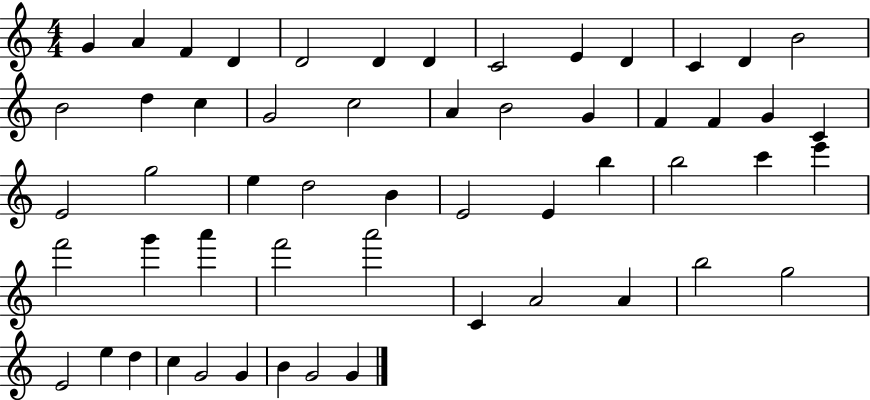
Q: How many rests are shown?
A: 0